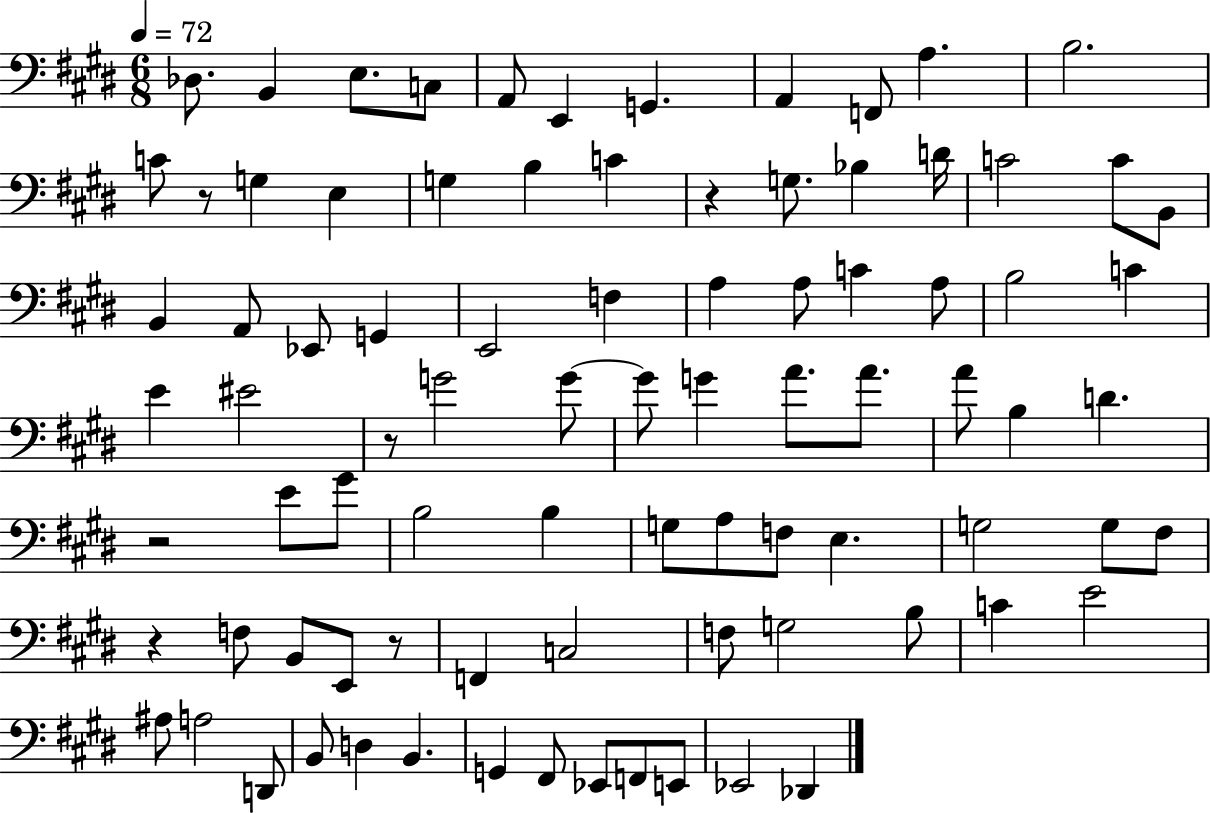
{
  \clef bass
  \numericTimeSignature
  \time 6/8
  \key e \major
  \tempo 4 = 72
  des8. b,4 e8. c8 | a,8 e,4 g,4. | a,4 f,8 a4. | b2. | \break c'8 r8 g4 e4 | g4 b4 c'4 | r4 g8. bes4 d'16 | c'2 c'8 b,8 | \break b,4 a,8 ees,8 g,4 | e,2 f4 | a4 a8 c'4 a8 | b2 c'4 | \break e'4 eis'2 | r8 g'2 g'8~ | g'8 g'4 a'8. a'8. | a'8 b4 d'4. | \break r2 e'8 gis'8 | b2 b4 | g8 a8 f8 e4. | g2 g8 fis8 | \break r4 f8 b,8 e,8 r8 | f,4 c2 | f8 g2 b8 | c'4 e'2 | \break ais8 a2 d,8 | b,8 d4 b,4. | g,4 fis,8 ees,8 f,8 e,8 | ees,2 des,4 | \break \bar "|."
}